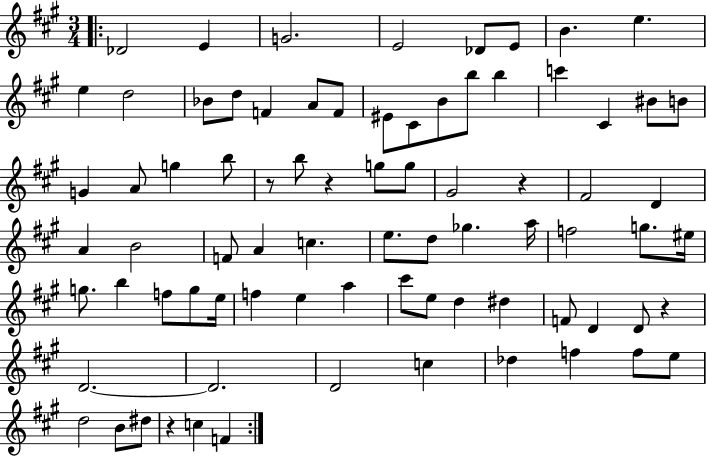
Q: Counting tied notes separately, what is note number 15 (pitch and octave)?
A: F4